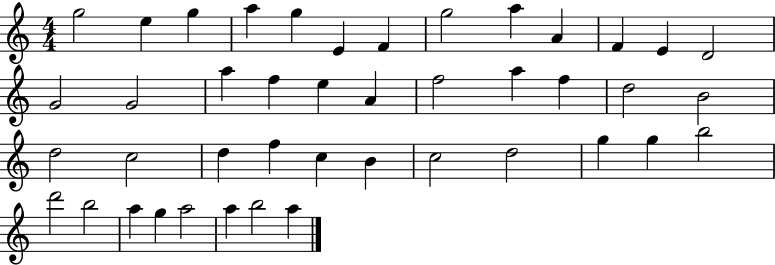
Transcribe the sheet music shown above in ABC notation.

X:1
T:
M:4/4
L:1/8
K:C
g4 e2 g2 | a2 g2 E2 F2 | g4 a2 A2 | F2 E2 D4 |
G4 G4 | a2 f2 e2 A2 | f4 a2 f2 | d4 B4 |
d4 c4 | d2 f2 c2 B2 | c4 d4 | g2 g2 b4 |
d'4 b4 | a2 g2 a4 | a2 b4 a2 |]